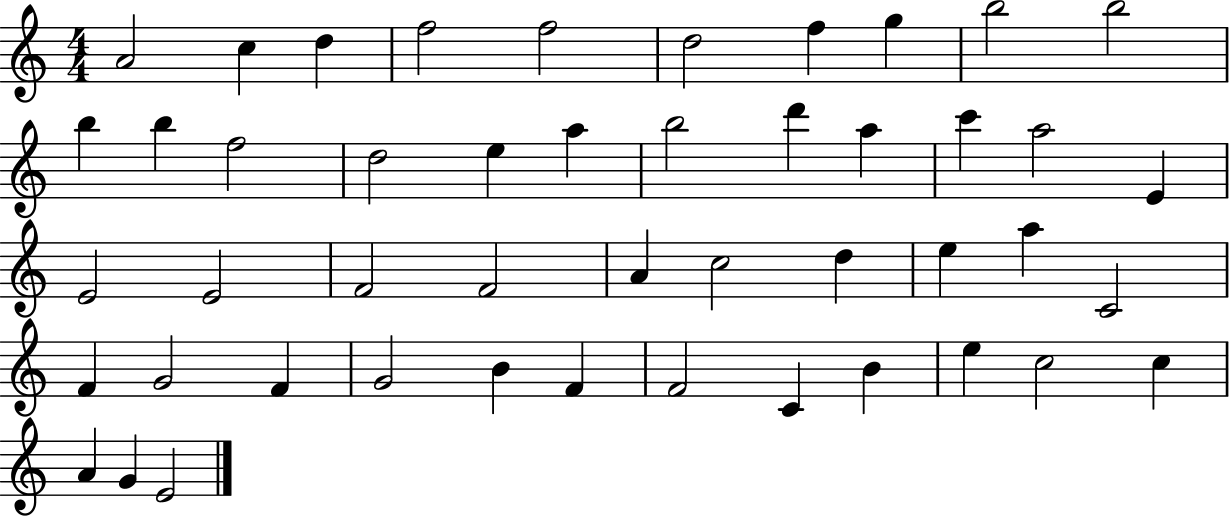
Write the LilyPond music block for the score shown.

{
  \clef treble
  \numericTimeSignature
  \time 4/4
  \key c \major
  a'2 c''4 d''4 | f''2 f''2 | d''2 f''4 g''4 | b''2 b''2 | \break b''4 b''4 f''2 | d''2 e''4 a''4 | b''2 d'''4 a''4 | c'''4 a''2 e'4 | \break e'2 e'2 | f'2 f'2 | a'4 c''2 d''4 | e''4 a''4 c'2 | \break f'4 g'2 f'4 | g'2 b'4 f'4 | f'2 c'4 b'4 | e''4 c''2 c''4 | \break a'4 g'4 e'2 | \bar "|."
}